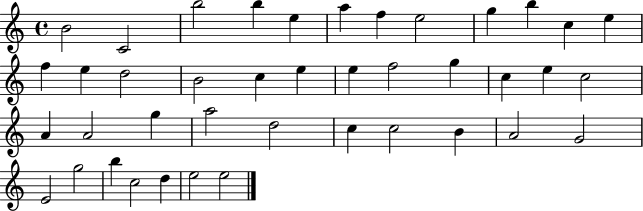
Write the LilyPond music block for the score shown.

{
  \clef treble
  \time 4/4
  \defaultTimeSignature
  \key c \major
  b'2 c'2 | b''2 b''4 e''4 | a''4 f''4 e''2 | g''4 b''4 c''4 e''4 | \break f''4 e''4 d''2 | b'2 c''4 e''4 | e''4 f''2 g''4 | c''4 e''4 c''2 | \break a'4 a'2 g''4 | a''2 d''2 | c''4 c''2 b'4 | a'2 g'2 | \break e'2 g''2 | b''4 c''2 d''4 | e''2 e''2 | \bar "|."
}